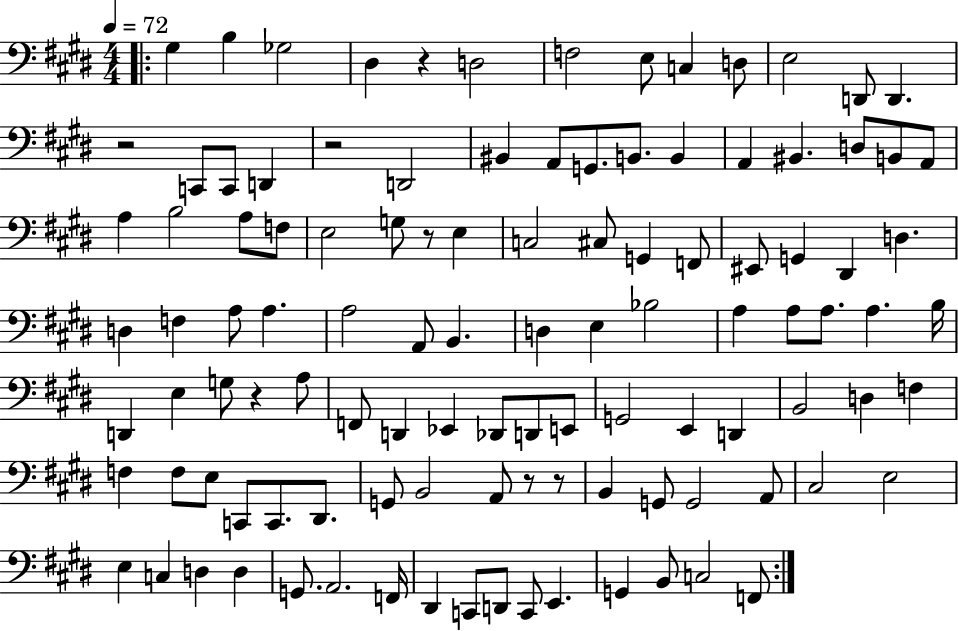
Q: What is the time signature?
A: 4/4